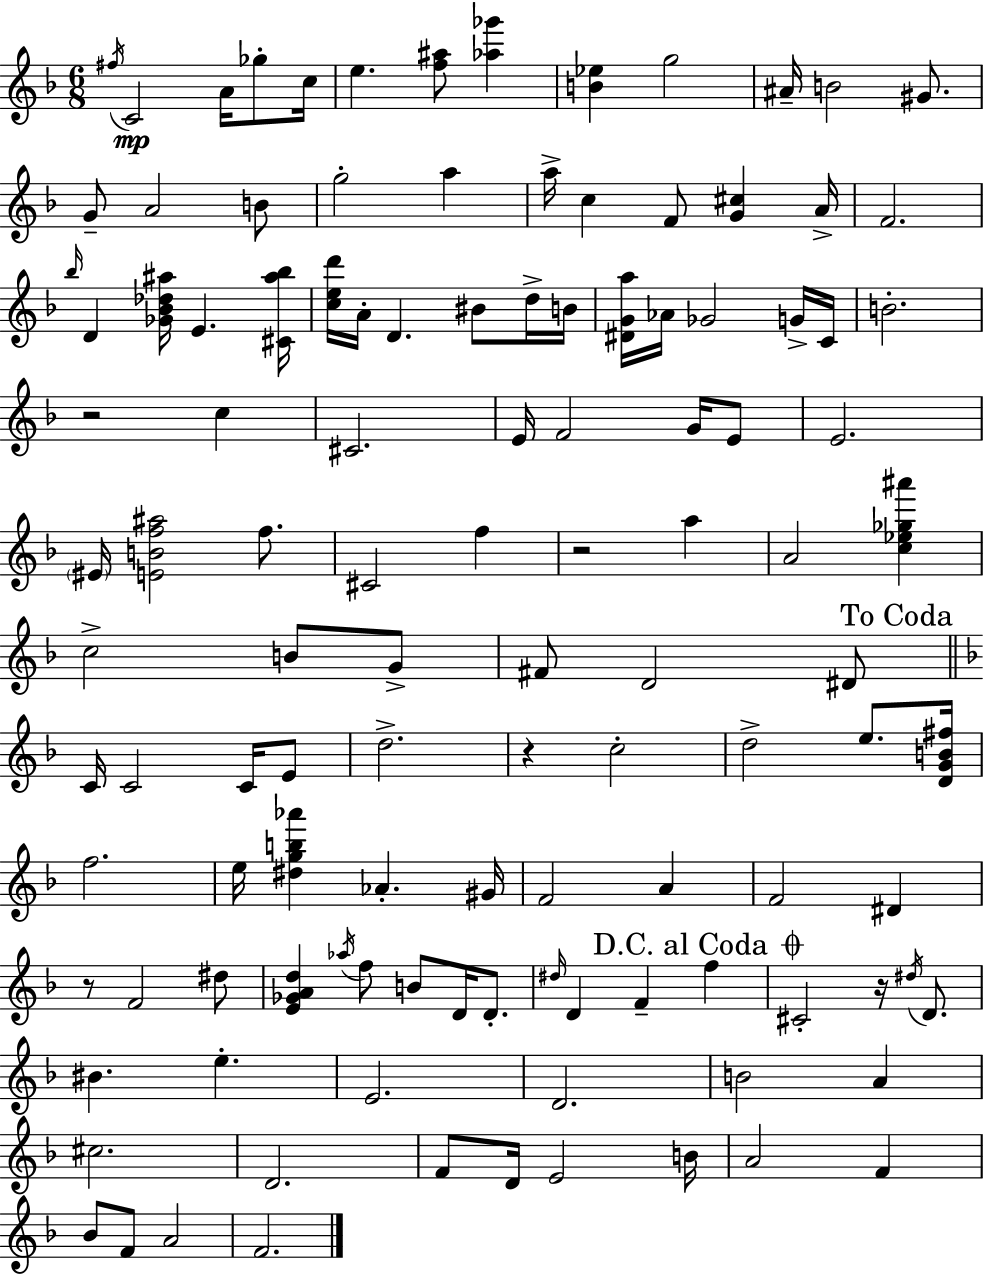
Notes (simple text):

{F#5/s} C4/h A4/s Gb5/e C5/s E5/q. [F5,A#5]/e [Ab5,Gb6]/q [B4,Eb5]/q G5/h A#4/s B4/h G#4/e. G4/e A4/h B4/e G5/h A5/q A5/s C5/q F4/e [G4,C#5]/q A4/s F4/h. {Bb5/s} D4/q [Gb4,Bb4,Db5,A#5]/s E4/q. [C#4,A#5,Bb5]/s [C5,E5,D6]/s A4/s D4/q. B#4/e D5/s B4/s [D#4,G4,A5]/s Ab4/s Gb4/h G4/s C4/s B4/h. R/h C5/q C#4/h. E4/s F4/h G4/s E4/e E4/h. E#4/s [E4,B4,F5,A#5]/h F5/e. C#4/h F5/q R/h A5/q A4/h [C5,Eb5,Gb5,A#6]/q C5/h B4/e G4/e F#4/e D4/h D#4/e C4/s C4/h C4/s E4/e D5/h. R/q C5/h D5/h E5/e. [D4,G4,B4,F#5]/s F5/h. E5/s [D#5,G5,B5,Ab6]/q Ab4/q. G#4/s F4/h A4/q F4/h D#4/q R/e F4/h D#5/e [E4,Gb4,A4,D5]/q {Ab5/s} F5/e B4/e D4/s D4/e. {D#5/s} D4/q F4/q F5/q C#4/h R/s {D#5/s} D4/e. B#4/q. E5/q. E4/h. D4/h. B4/h A4/q C#5/h. D4/h. F4/e D4/s E4/h B4/s A4/h F4/q Bb4/e F4/e A4/h F4/h.